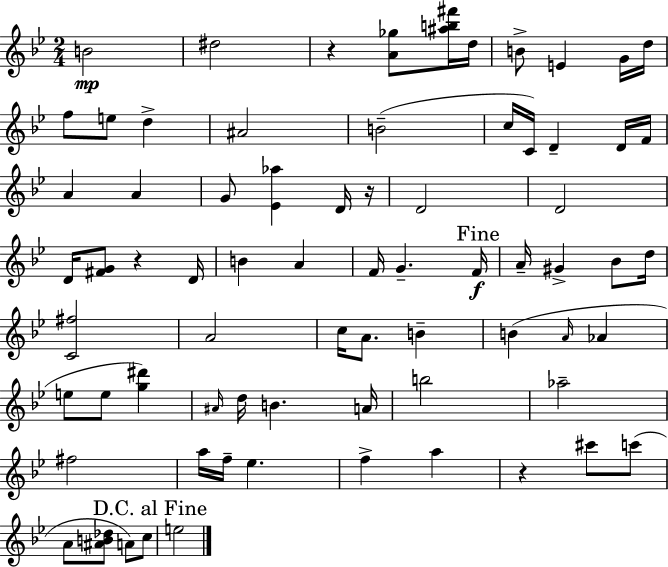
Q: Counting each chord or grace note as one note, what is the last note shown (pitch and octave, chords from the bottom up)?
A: E5